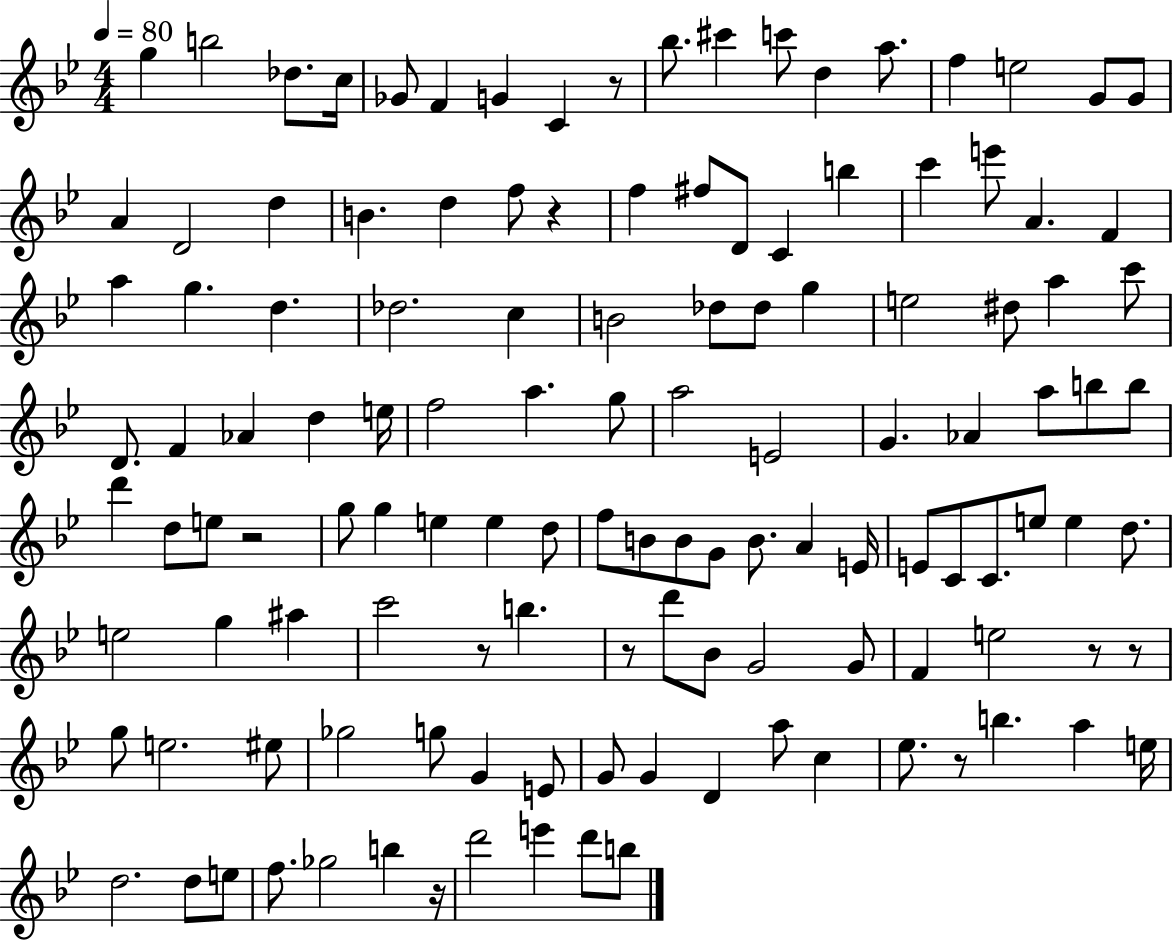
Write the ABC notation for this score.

X:1
T:
M:4/4
L:1/8
Q:1/4=80
K:Bb
g2 =b4 _d3/2 c/2 | _G F2 =G2 C2 z | b3/2 ^c'2 =c' d2 a3/2 | f2 =e4 G G |
A2 D4 d2 | =B3 d2 f z2 | f2 ^f D C2 =b2 | c'2 =e' A3 F2 |
a2 g3 d3 | _d6 c2 | =B4 _d _d g2 | =e4 ^d a2 c' |
D3/2 F2 _A2 d2 =e/2 | f4 a3 g | a4 =E4 | G3 _A2 =a =b =b |
d'2 d =e z4 | g g2 =e2 =e2 d | f =B =B G =B3/2 A2 =E/2 | =E C C3/2 =e =e2 d3/2 |
=e4 g2 ^a2 | c'4 z =b3 | z d' B G4 G | F2 =e4 z z |
g =e6 ^e | _g4 =g =G2 =E | G G2 D2 a c2 | e3/2 z =b3 a2 =e/2 |
d6 d =e | f3/2 _g4 =b2 z/2 | d'4 =e'2 d' =b |]